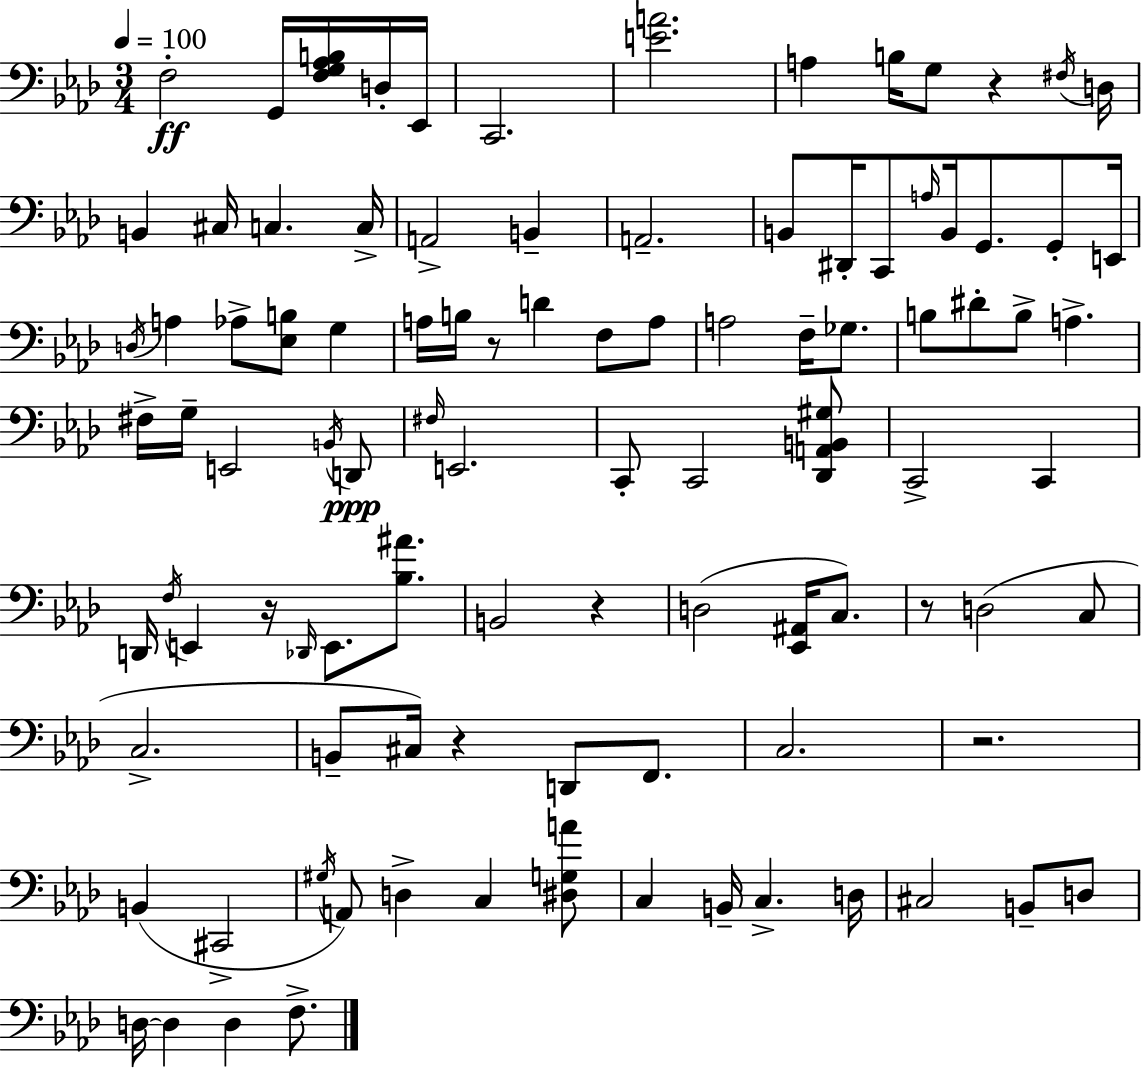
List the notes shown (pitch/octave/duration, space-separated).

F3/h G2/s [F3,G3,Ab3,B3]/s D3/s Eb2/s C2/h. [E4,A4]/h. A3/q B3/s G3/e R/q {F#3/s} D3/s B2/q C#3/s C3/q. C3/s A2/h B2/q A2/h. B2/e D#2/s C2/e {A3/s} B2/s G2/e. G2/e E2/s {D3/s} A3/q Ab3/e [Eb3,B3]/e G3/q A3/s B3/s R/e D4/q F3/e A3/e A3/h F3/s Gb3/e. B3/e D#4/e B3/e A3/q. F#3/s G3/s E2/h {B2/s} D2/e {F#3/s} E2/h. C2/e C2/h [Db2,A2,B2,G#3]/e C2/h C2/q D2/s {F3/s} E2/q R/s {Db2/s} E2/e. [Bb3,A#4]/e. B2/h R/q D3/h [Eb2,A#2]/s C3/e. R/e D3/h C3/e C3/h. B2/e C#3/s R/q D2/e F2/e. C3/h. R/h. B2/q C#2/h {G#3/s} A2/e D3/q C3/q [D#3,G3,A4]/e C3/q B2/s C3/q. D3/s C#3/h B2/e D3/e D3/s D3/q D3/q F3/e.